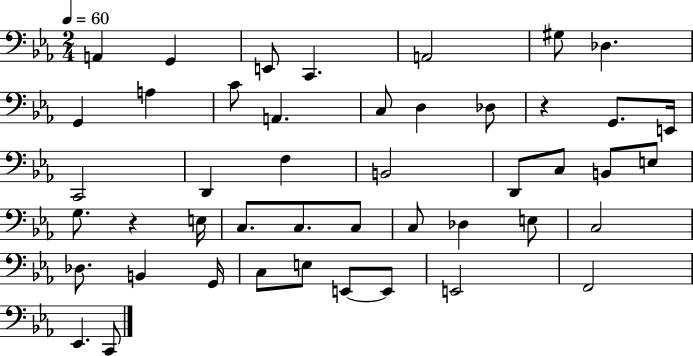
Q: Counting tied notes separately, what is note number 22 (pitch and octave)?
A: C3